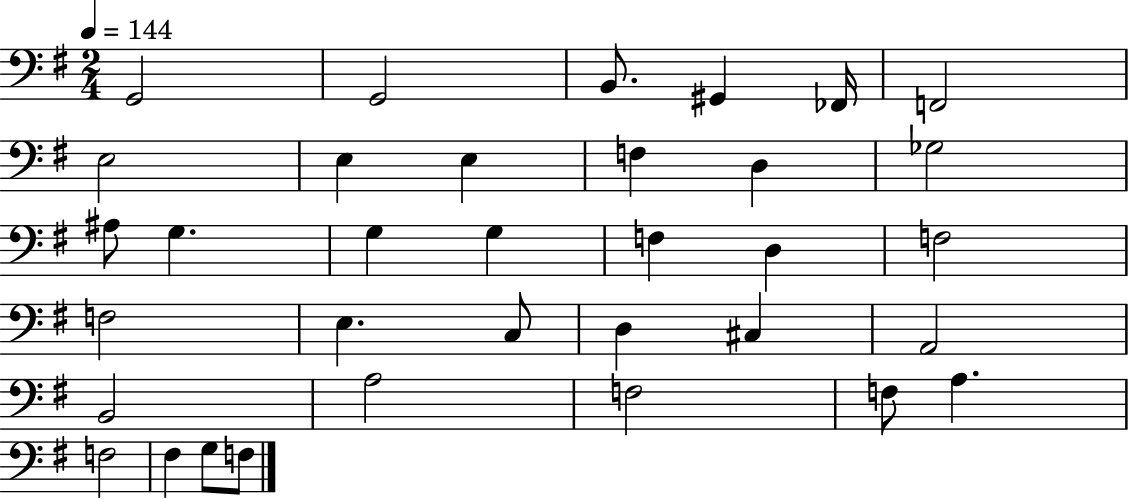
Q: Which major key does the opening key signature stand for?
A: G major